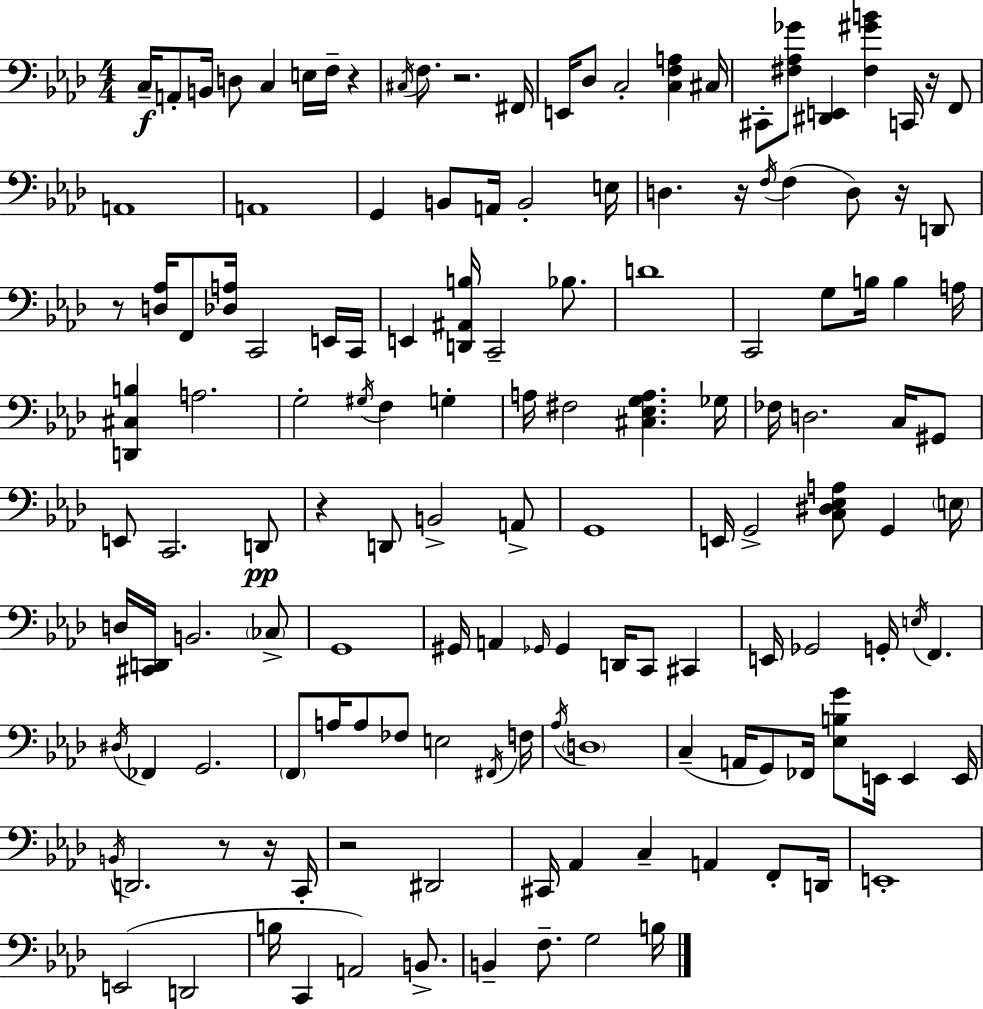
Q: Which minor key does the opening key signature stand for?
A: F minor